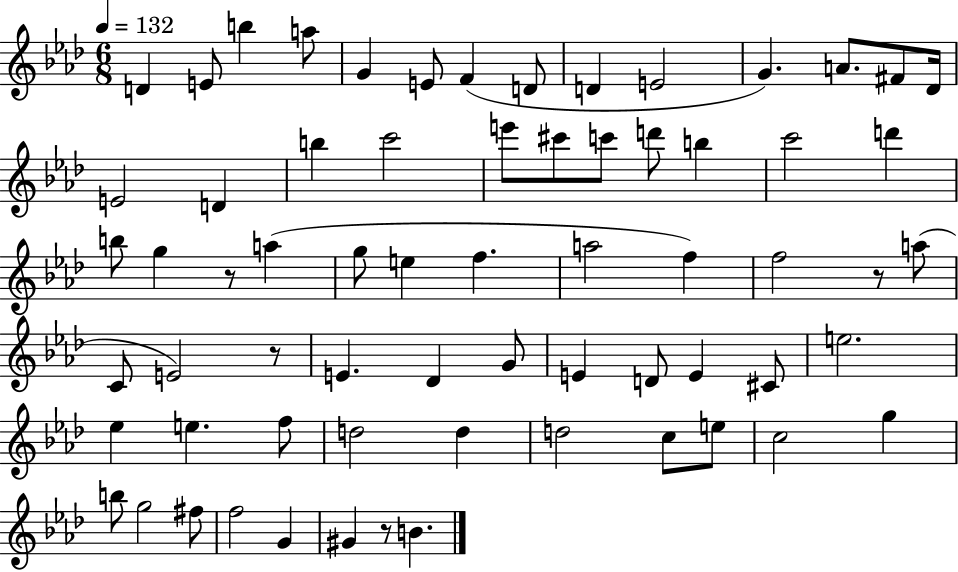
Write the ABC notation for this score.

X:1
T:
M:6/8
L:1/8
Q:1/4=132
K:Ab
=D2 =E =b2 =a | G2 =E (F2 =D | =D2 =E4 | G3) =A3/2 ^F D/2 |
=E4 =D2 | =b2 c'4 | =e' ^c' =c' =d' =b2 | c'4 =d'2 |
=b g2 z (=a2 | g =e2 f3 | =a4 f2) | f4 z (=a |
C =E4) z | =E3 D2 G | =E2 =D =E2 ^C | =e6 |
e2 =e3 f | =d4 =d2 | =d4 c =e | c4 g2 |
=b g4 ^f | f4 G2 | ^G2 z =B3 |]